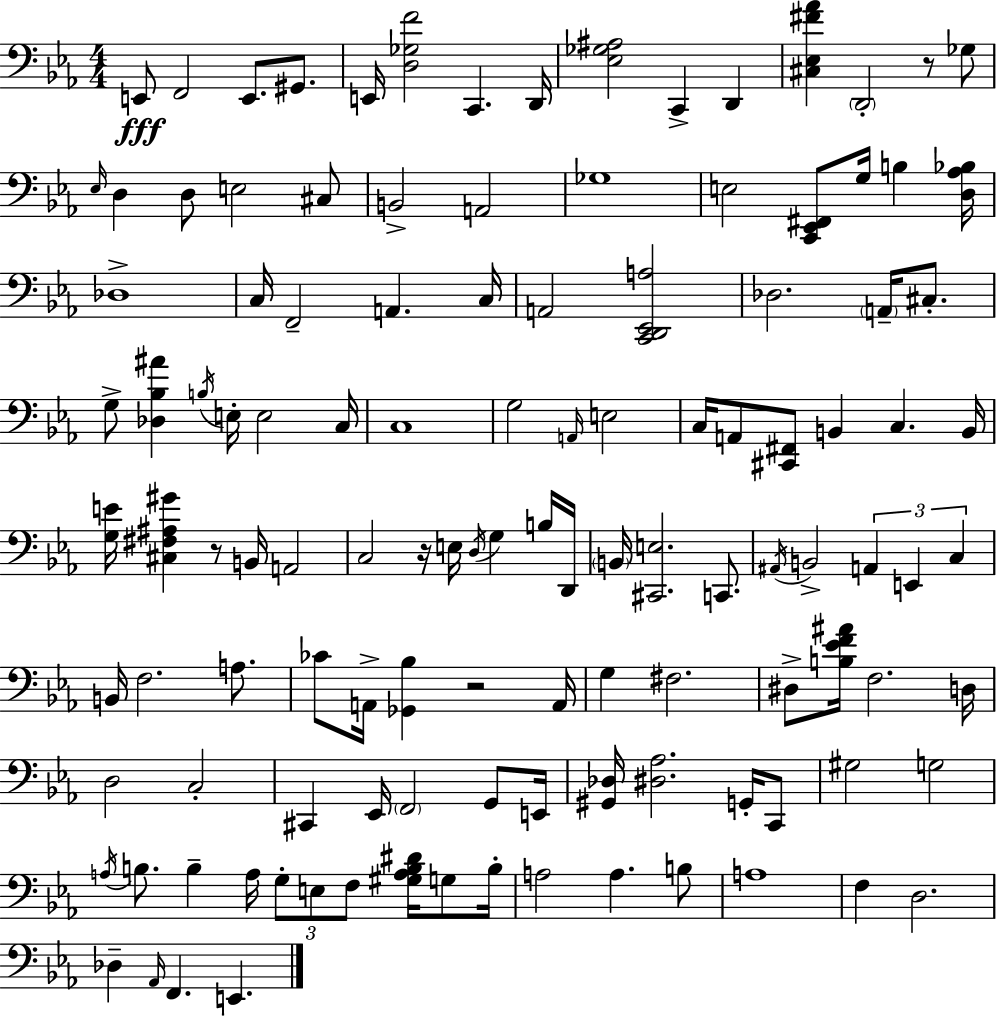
E2/e F2/h E2/e. G#2/e. E2/s [D3,Gb3,F4]/h C2/q. D2/s [Eb3,Gb3,A#3]/h C2/q D2/q [C#3,Eb3,F#4,Ab4]/q D2/h R/e Gb3/e {Eb3/s} D3/q D3/e E3/h C#3/e B2/h A2/h Gb3/w E3/h [C2,Eb2,F#2]/e G3/s B3/q [D3,Ab3,Bb3]/s Db3/w C3/s F2/h A2/q. C3/s A2/h [C2,D2,Eb2,A3]/h Db3/h. A2/s C#3/e. G3/e [Db3,Bb3,A#4]/q {B3/s} E3/s E3/h C3/s C3/w G3/h {A2/s} E3/h C3/s A2/e [C#2,F#2]/e B2/q C3/q. B2/s [G3,E4]/s [C#3,F#3,A#3,G#4]/q R/e B2/s A2/h C3/h R/s E3/s {D3/s} G3/q B3/s D2/s B2/s [C#2,E3]/h. C2/e. {A#2/s} B2/h 3(A2/q E2/q C3/q) B2/s F3/h. A3/e. Cb4/e A2/s [Gb2,Bb3]/q R/h A2/s G3/q F#3/h. D#3/e [B3,Eb4,F4,A#4]/s F3/h. D3/s D3/h C3/h C#2/q Eb2/s F2/h G2/e E2/s [G#2,Db3]/s [D#3,Ab3]/h. G2/s C2/e G#3/h G3/h {A3/s} B3/e. B3/q A3/s 3(G3/e E3/e F3/e) [G#3,A3,B3,D#4]/s G3/e B3/s A3/h A3/q. B3/e A3/w F3/q D3/h. Db3/q {Ab2/s} F2/q. E2/q.